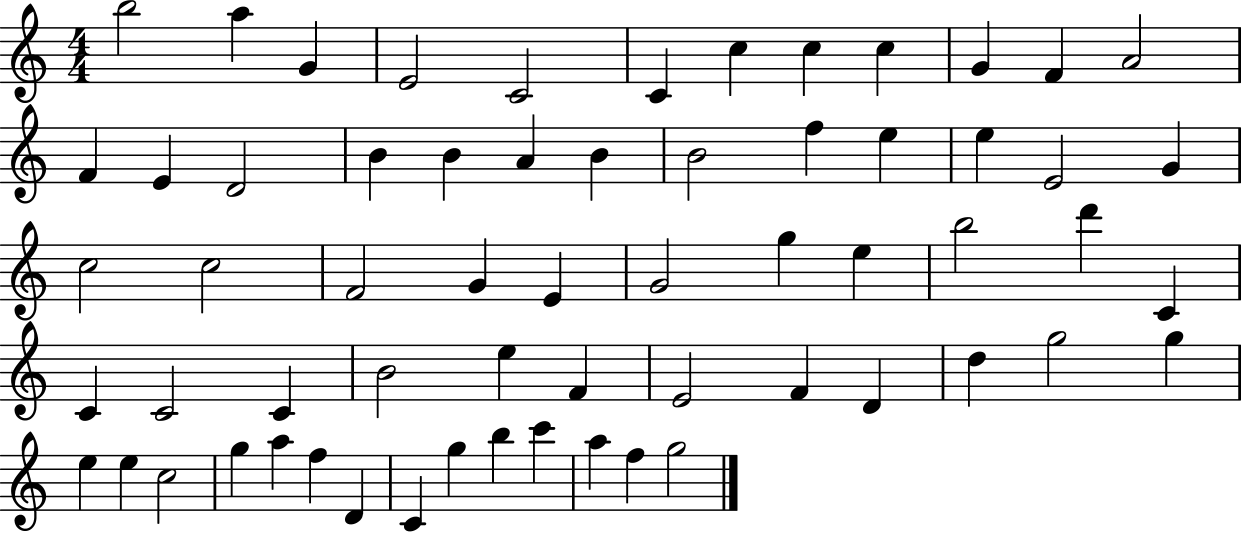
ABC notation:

X:1
T:
M:4/4
L:1/8
K:C
b4 a2 G2 | E4 C4 | C2 c2 c2 c2 | G2 F2 A4 |
F2 E2 D4 | B2 B2 A2 B2 | B4 f2 e2 | e2 E4 G2 |
c4 c4 | F4 G2 E2 | G4 g2 e2 | b4 d'2 C2 |
C2 C4 C2 | B4 e2 F2 | E4 F2 D2 | d2 g4 g2 |
e2 e2 c4 | g2 a2 f2 D2 | C2 g2 b2 c'2 | a2 f2 g4 |]